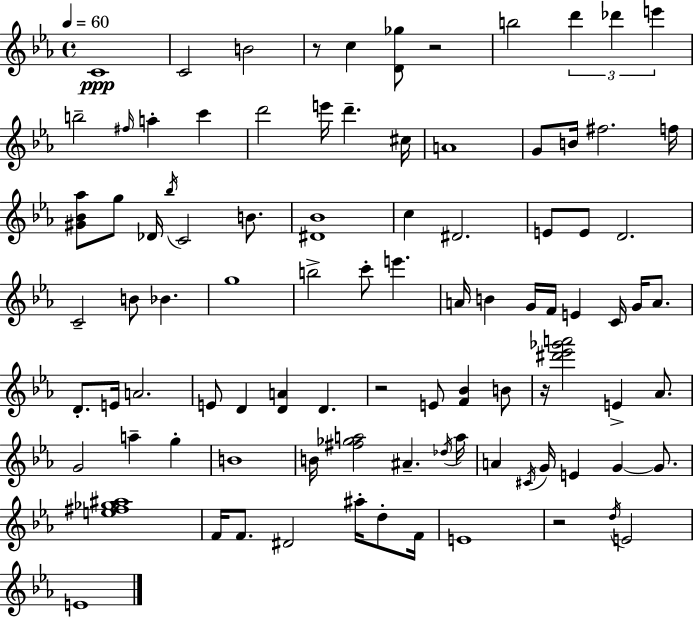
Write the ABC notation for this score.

X:1
T:
M:C
L:1/8
Q:1/4=60
K:Cm
!ppp!C8 | C4 =B4 | z c2 [D_g] z4 | =b4 (3d'2 _d'2 =e'2 |
!tenuto!=b4 {^f/2} .=a2 c'2 | d'4 =e'/2 !tenuto!d'3 ^c/2 | =A8 | G =B/2 ^f6 =f/2 |
[^GBa] =g _D/2 {/b/2} C4 =B3/2 | [^DB]8 | c2 ^D6 | =E =E D6 |
!tenuto!C4 =B _B3 | g8 | !accent!=b4 .c' =e'3 | =A/2 =B2 G/2 F/2 =E2 C/2 G/2 =A3/2 |
.D3/2 =E/2 =A6 | =E D2 [D=A]2 D3 | z4 =E [FB]2 =B | z/2 [^d'e'_g'=a']4 !accent!=E2 _A3/2 |
G4 !tenuto!=a2 .g2 | =B8 | =B/2 [^f_g=a]4 !tenuto!^A3 {/_d/2} =a/2 | =A2 {/^C/2} G/2 =E2 G2- G3/2 |
[=e^f_g^a]8 | F/2 F3/2 ^D4 .^a/2 .=d F/2 | =E8 | z4 {/d/2} =E4 |
=E8 |]